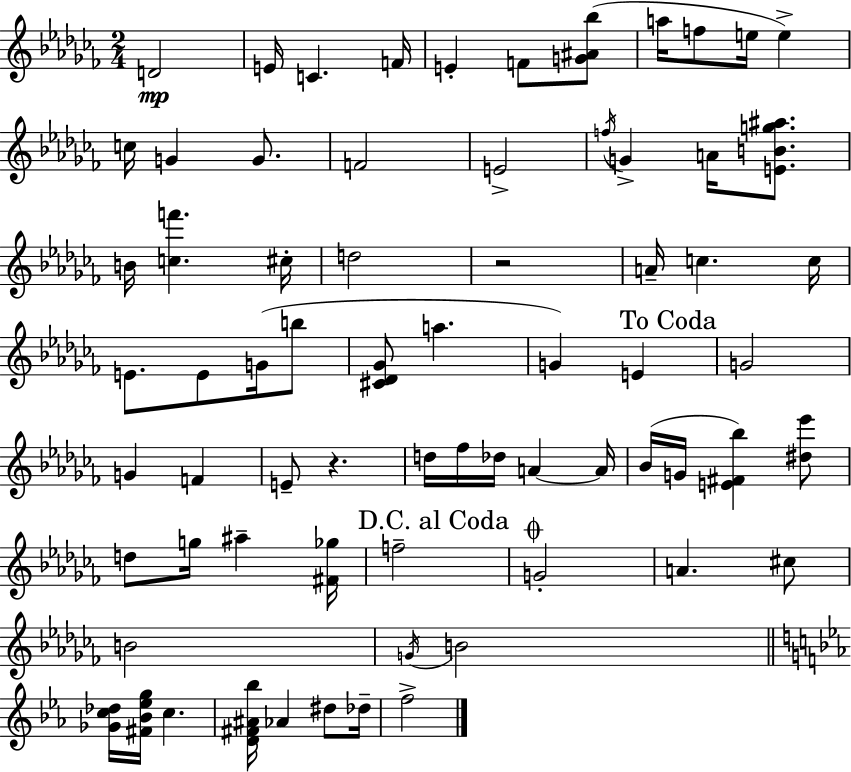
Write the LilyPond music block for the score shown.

{
  \clef treble
  \numericTimeSignature
  \time 2/4
  \key aes \minor
  d'2\mp | e'16 c'4. f'16 | e'4-. f'8 <g' ais' bes''>8( | a''16 f''8 e''16 e''4->) | \break c''16 g'4 g'8. | f'2 | e'2-> | \acciaccatura { f''16 } g'4-> a'16 <e' b' g'' ais''>8. | \break b'16 <c'' f'''>4. cis''16-. | d''2 | r2 | a'16-- c''4. c''16 | \break e'8. e'8 g'16( b''8 | <cis' des' ges'>8 a''4. | g'4) e'4 | \once \override Score.RehearsalMark.break-visibility = #begin-of-line-invisible \once \override Score.RehearsalMark.self-alignment-X = #RIGHT \mark "To Coda" g'2 | \break g'4 f'4 | e'8-- r4. | d''16 fes''16 des''16 a'4~ a'16 | bes'16( g'16 <e' fis' bes''>4) <dis'' ees'''>8 | \break d''8 g''16 ais''4-- <fis' ges''>16 | f''2-- | \once \override Score.RehearsalMark.break-visibility = #begin-of-line-invisible \once \override Score.RehearsalMark.self-alignment-X = #RIGHT \mark "D.C. al Coda" <>^\markup { \musicglyph "scripts.coda" } g'2-. | a'4. cis''8 | \break b'2 | \acciaccatura { g'16 } b'2 | \bar "||" \break \key c \minor <ges' c'' des''>16 <fis' bes' ees'' g''>16 c''4. | <d' fis' ais' bes''>16 aes'4 dis''8 des''16-- | f''2-> | \bar "|."
}